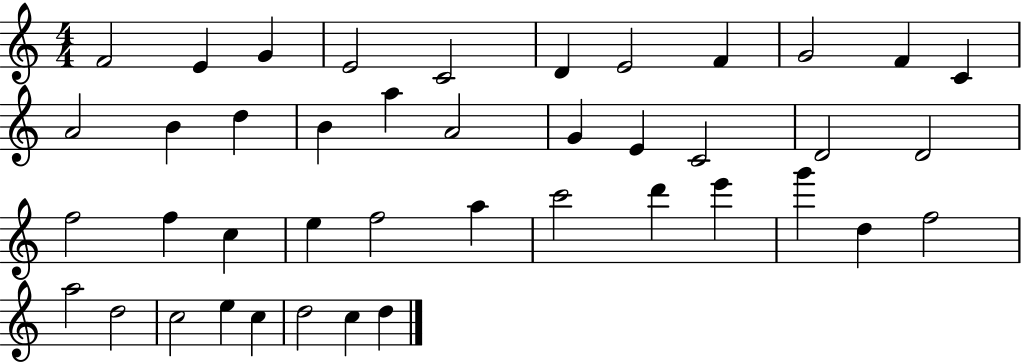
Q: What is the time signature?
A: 4/4